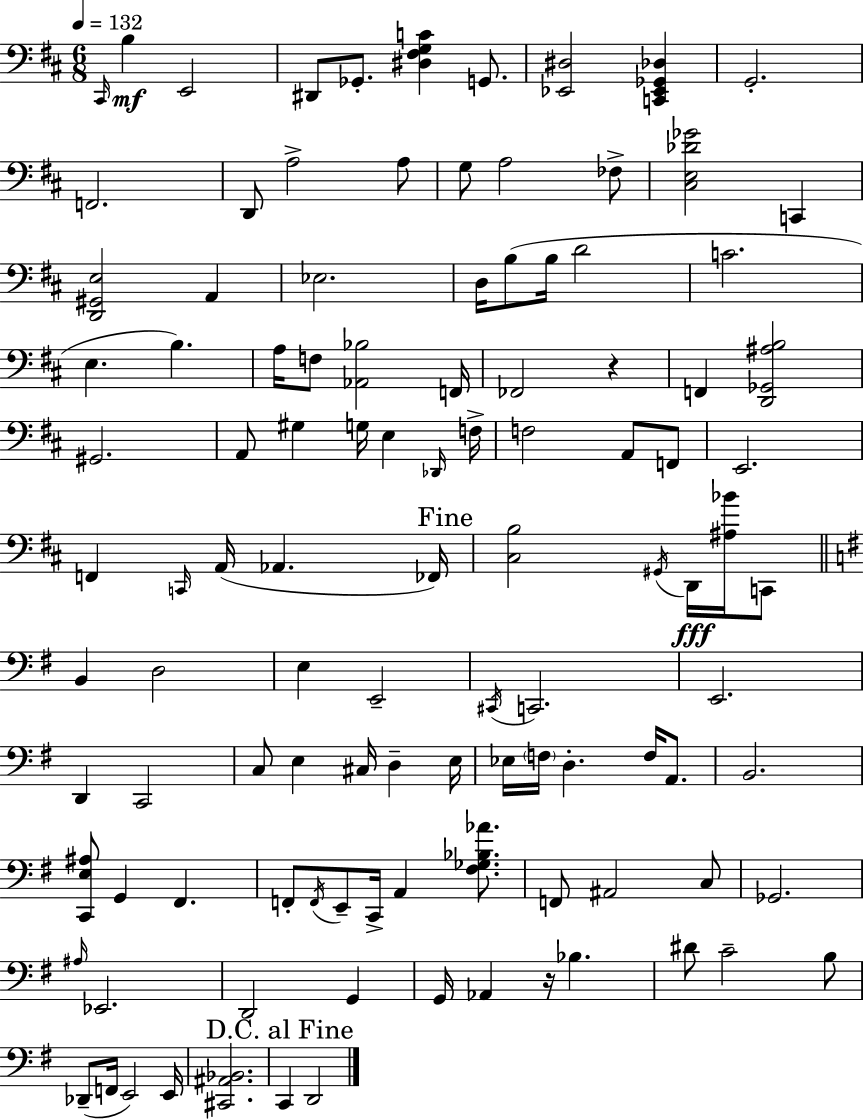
{C#2/s} B3/q E2/h D#2/e Gb2/e. [D#3,F#3,G3,C4]/q G2/e. [Eb2,D#3]/h [C2,Eb2,Gb2,Db3]/q G2/h. F2/h. D2/e A3/h A3/e G3/e A3/h Fb3/e [C#3,E3,Db4,Gb4]/h C2/q [D2,G#2,E3]/h A2/q Eb3/h. D3/s B3/e B3/s D4/h C4/h. E3/q. B3/q. A3/s F3/e [Ab2,Bb3]/h F2/s Fb2/h R/q F2/q [D2,Gb2,A#3,B3]/h G#2/h. A2/e G#3/q G3/s E3/q {Db2/s} F3/s F3/h A2/e F2/e E2/h. F2/q {C2/s} A2/s Ab2/q. Fb2/s [C#3,B3]/h {G#2/s} D2/s [A#3,Bb4]/s C2/e B2/q D3/h E3/q E2/h {C#2/s} C2/h. E2/h. D2/q C2/h C3/e E3/q C#3/s D3/q E3/s Eb3/s F3/s D3/q. F3/s A2/e. B2/h. [C2,E3,A#3]/e G2/q F#2/q. F2/e {F2/s} E2/e C2/s A2/q [F#3,Gb3,Bb3,Ab4]/e. F2/e A#2/h C3/e Gb2/h. {A#3/s} Eb2/h. D2/h G2/q G2/s Ab2/q R/s Bb3/q. D#4/e C4/h B3/e Db2/e F2/s E2/h E2/s [C#2,A#2,Bb2]/h. C2/q D2/h